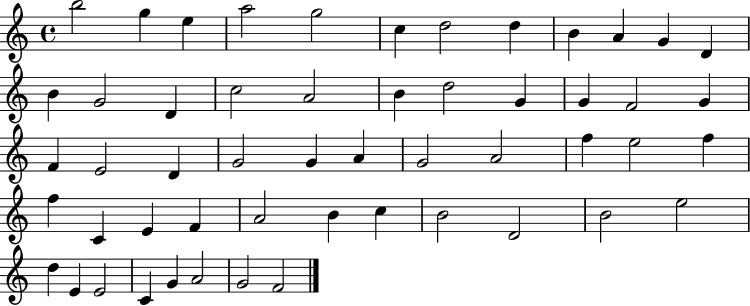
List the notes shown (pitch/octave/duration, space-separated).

B5/h G5/q E5/q A5/h G5/h C5/q D5/h D5/q B4/q A4/q G4/q D4/q B4/q G4/h D4/q C5/h A4/h B4/q D5/h G4/q G4/q F4/h G4/q F4/q E4/h D4/q G4/h G4/q A4/q G4/h A4/h F5/q E5/h F5/q F5/q C4/q E4/q F4/q A4/h B4/q C5/q B4/h D4/h B4/h E5/h D5/q E4/q E4/h C4/q G4/q A4/h G4/h F4/h